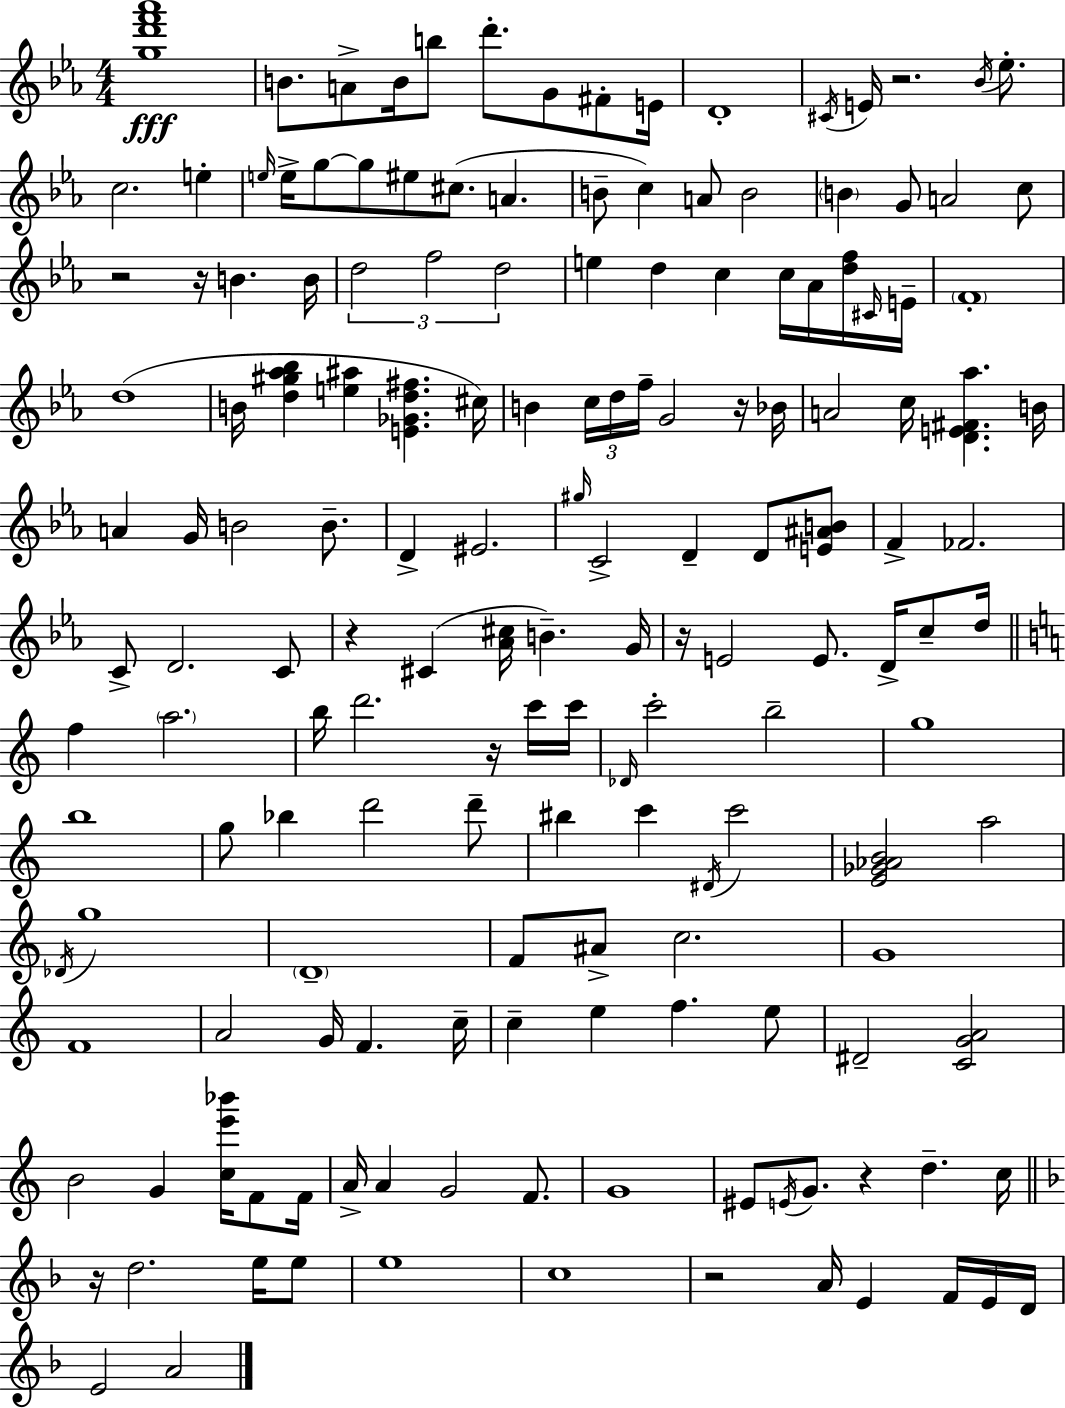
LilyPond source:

{
  \clef treble
  \numericTimeSignature
  \time 4/4
  \key ees \major
  <g'' d''' f''' aes'''>1\fff | b'8. a'8-> b'16 b''8 d'''8.-. g'8 fis'8-. e'16 | d'1-. | \acciaccatura { cis'16 } e'16 r2. \acciaccatura { bes'16 } ees''8.-. | \break c''2. e''4-. | \grace { e''16 } e''16-> g''8~ g''8 eis''8 cis''8.( a'4. | b'8-- c''4) a'8 b'2 | \parenthesize b'4 g'8 a'2 c''8 | \break r2 r16 b'4. b'16 | \tuplet 3/2 { d''2 f''2 d''2 } | e''4 d''4 c''4 c''16 aes'16 <d'' f''>16 \grace { cis'16 } e'16-- | \parenthesize f'1-. | \break d''1( | b'16 <d'' gis'' aes'' bes''>4 <e'' ais''>4 <e' ges' d'' fis''>4. cis''16) | b'4 \tuplet 3/2 { c''16 d''16 f''16-- } g'2 r16 bes'16 | a'2 c''16 <d' e' fis' aes''>4. b'16 | \break a'4 g'16 b'2 b'8.-- | d'4-> eis'2. | \grace { gis''16 } c'2-> d'4-- d'8 <e' ais' b'>8 | f'4-> fes'2. | \break c'8-> d'2. c'8 | r4 cis'4( <aes' cis''>16 b'4.--) g'16 | r16 e'2 e'8. d'16-> c''8-- d''16 | \bar "||" \break \key a \minor f''4 \parenthesize a''2. | b''16 d'''2. r16 c'''16 c'''16 | \grace { des'16 } c'''2-. b''2-- | g''1 | \break b''1 | g''8 bes''4 d'''2 d'''8-- | bis''4 c'''4 \acciaccatura { dis'16 } c'''2 | <e' ges' aes' b'>2 a''2 | \break \acciaccatura { des'16 } g''1 | \parenthesize d'1-- | f'8 ais'8-> c''2. | g'1 | \break f'1 | a'2 g'16 f'4. c''16-- | c''4-- e''4 f''4. e''8 | dis'2-- <c' g' a'>2 | \break b'2 g'4 <c'' e''' bes'''>16 f'8 f'16 | a'16-> a'4 g'2 f'8. | g'1 | eis'8 \acciaccatura { e'16 } g'8. r4 d''4.-- c''16 | \break \bar "||" \break \key f \major r16 d''2. e''16 e''8 | e''1 | c''1 | r2 a'16 e'4 f'16 e'16 d'16 | \break e'2 a'2 | \bar "|."
}